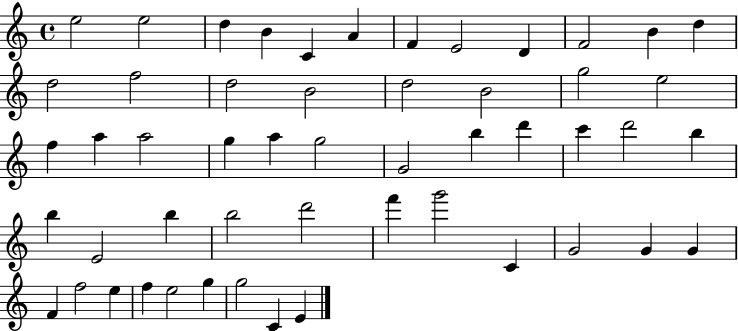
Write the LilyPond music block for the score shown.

{
  \clef treble
  \time 4/4
  \defaultTimeSignature
  \key c \major
  e''2 e''2 | d''4 b'4 c'4 a'4 | f'4 e'2 d'4 | f'2 b'4 d''4 | \break d''2 f''2 | d''2 b'2 | d''2 b'2 | g''2 e''2 | \break f''4 a''4 a''2 | g''4 a''4 g''2 | g'2 b''4 d'''4 | c'''4 d'''2 b''4 | \break b''4 e'2 b''4 | b''2 d'''2 | f'''4 g'''2 c'4 | g'2 g'4 g'4 | \break f'4 f''2 e''4 | f''4 e''2 g''4 | g''2 c'4 e'4 | \bar "|."
}